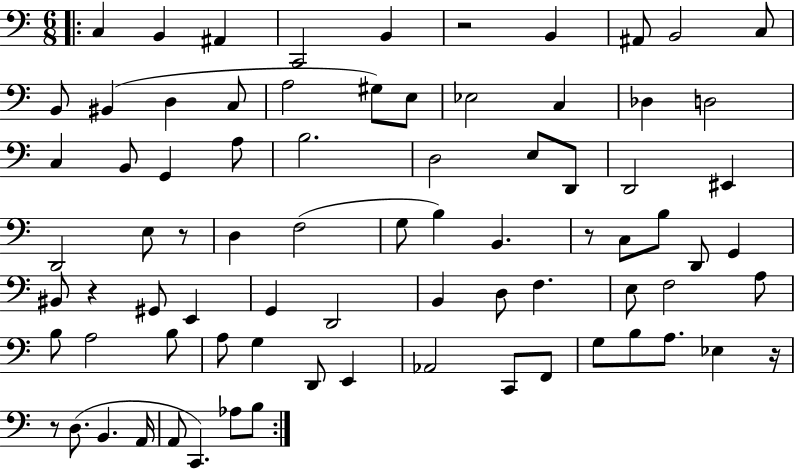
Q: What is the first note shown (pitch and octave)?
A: C3